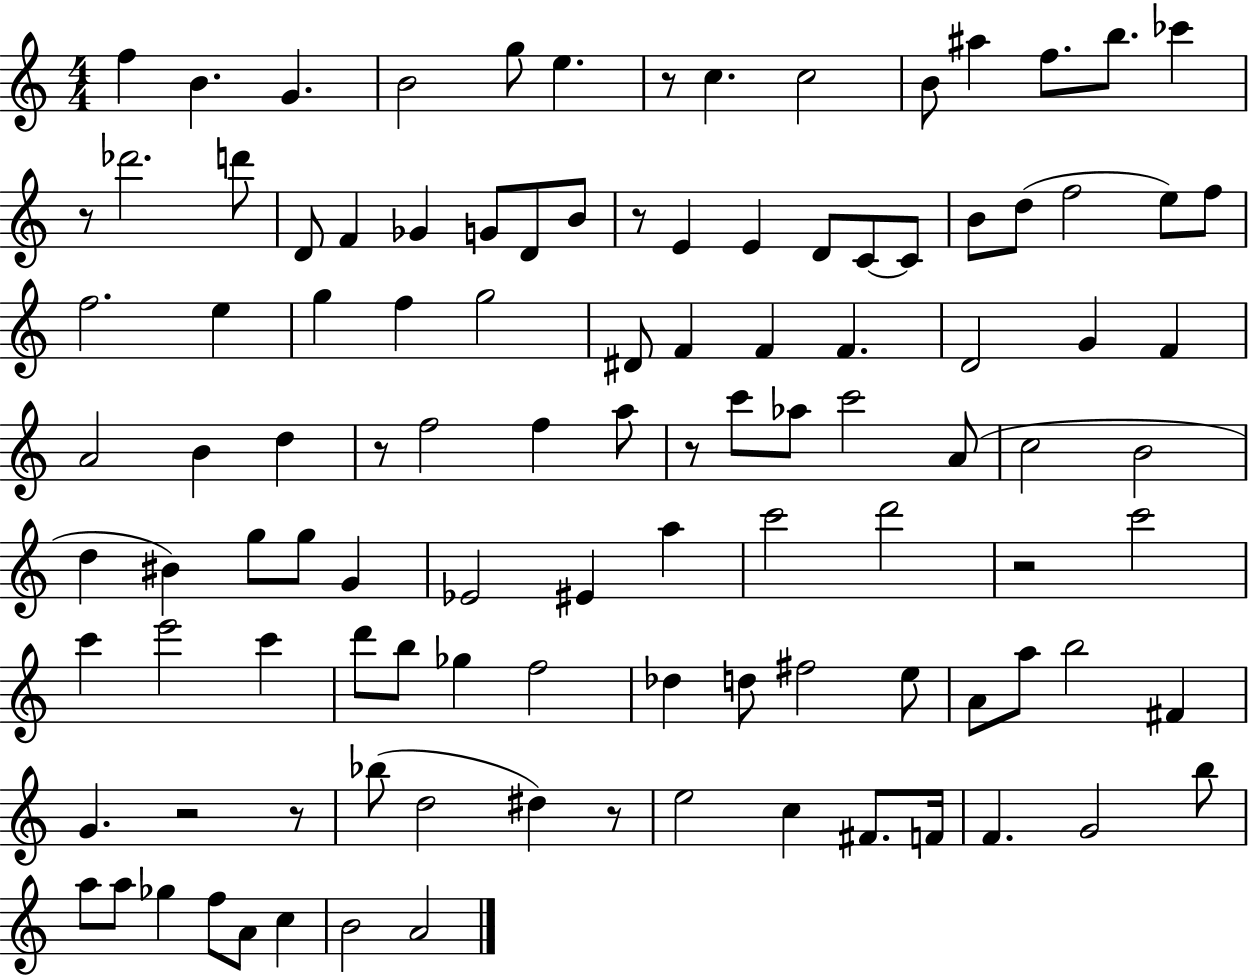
{
  \clef treble
  \numericTimeSignature
  \time 4/4
  \key c \major
  f''4 b'4. g'4. | b'2 g''8 e''4. | r8 c''4. c''2 | b'8 ais''4 f''8. b''8. ces'''4 | \break r8 des'''2. d'''8 | d'8 f'4 ges'4 g'8 d'8 b'8 | r8 e'4 e'4 d'8 c'8~ c'8 | b'8 d''8( f''2 e''8) f''8 | \break f''2. e''4 | g''4 f''4 g''2 | dis'8 f'4 f'4 f'4. | d'2 g'4 f'4 | \break a'2 b'4 d''4 | r8 f''2 f''4 a''8 | r8 c'''8 aes''8 c'''2 a'8( | c''2 b'2 | \break d''4 bis'4) g''8 g''8 g'4 | ees'2 eis'4 a''4 | c'''2 d'''2 | r2 c'''2 | \break c'''4 e'''2 c'''4 | d'''8 b''8 ges''4 f''2 | des''4 d''8 fis''2 e''8 | a'8 a''8 b''2 fis'4 | \break g'4. r2 r8 | bes''8( d''2 dis''4) r8 | e''2 c''4 fis'8. f'16 | f'4. g'2 b''8 | \break a''8 a''8 ges''4 f''8 a'8 c''4 | b'2 a'2 | \bar "|."
}